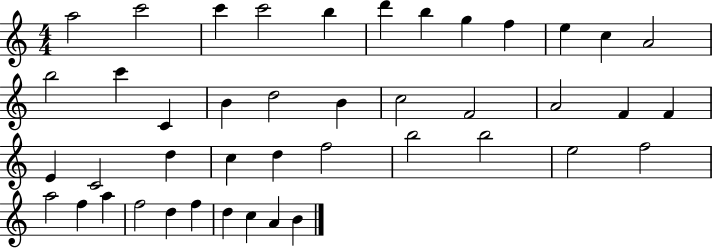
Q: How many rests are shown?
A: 0